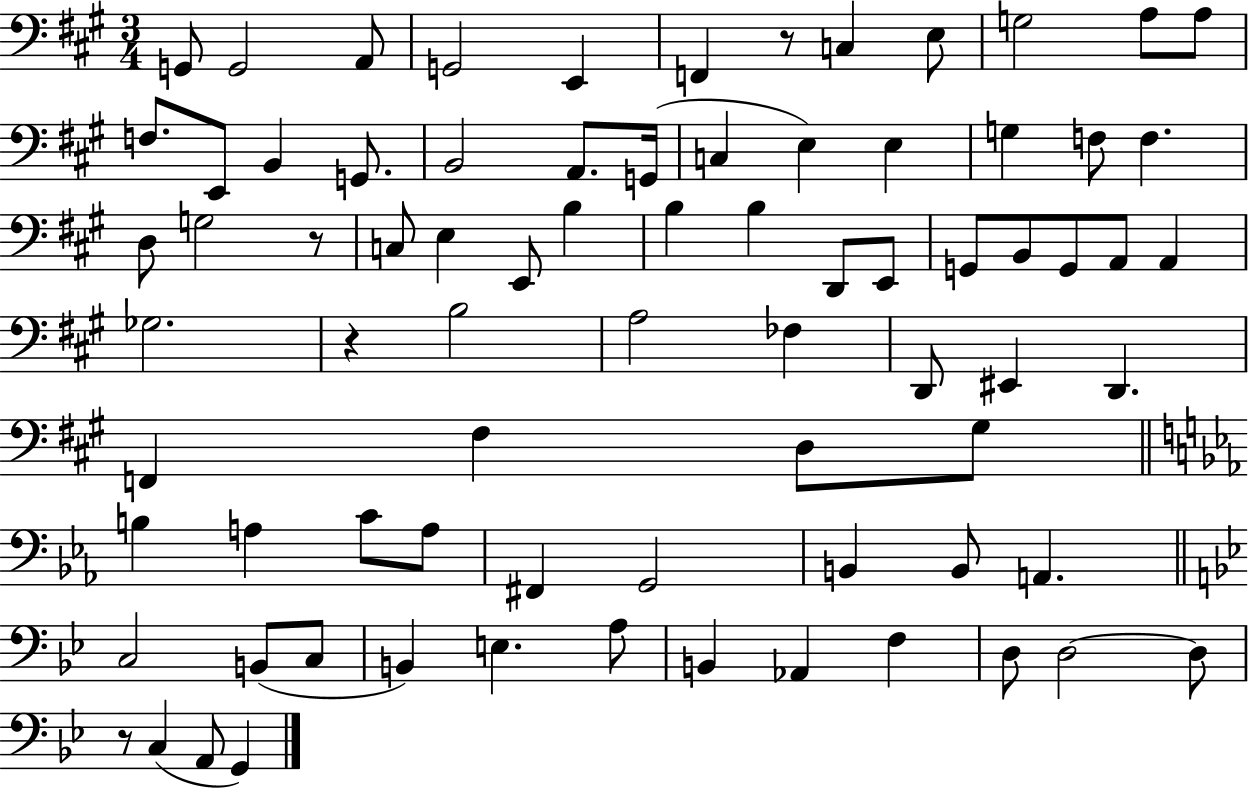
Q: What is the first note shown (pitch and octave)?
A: G2